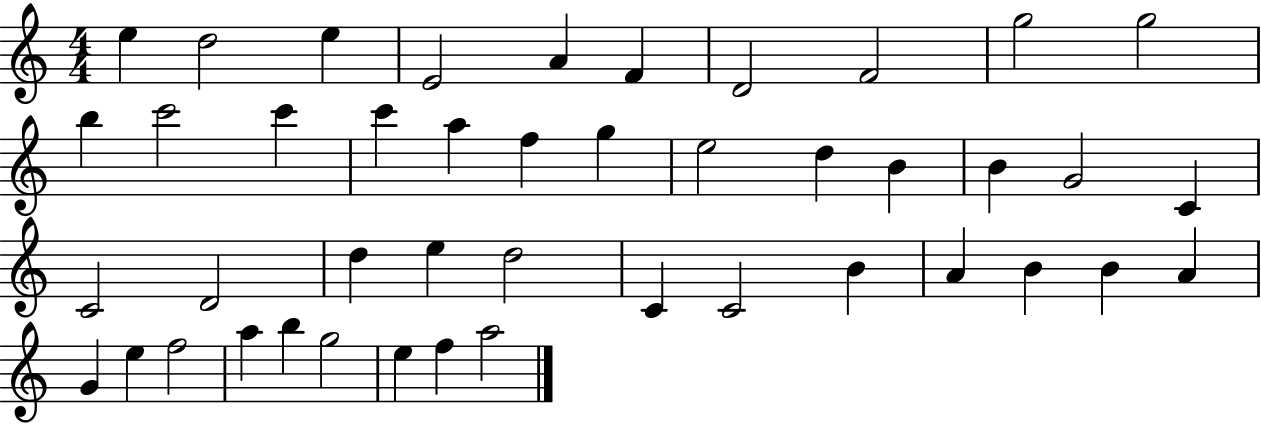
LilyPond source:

{
  \clef treble
  \numericTimeSignature
  \time 4/4
  \key c \major
  e''4 d''2 e''4 | e'2 a'4 f'4 | d'2 f'2 | g''2 g''2 | \break b''4 c'''2 c'''4 | c'''4 a''4 f''4 g''4 | e''2 d''4 b'4 | b'4 g'2 c'4 | \break c'2 d'2 | d''4 e''4 d''2 | c'4 c'2 b'4 | a'4 b'4 b'4 a'4 | \break g'4 e''4 f''2 | a''4 b''4 g''2 | e''4 f''4 a''2 | \bar "|."
}